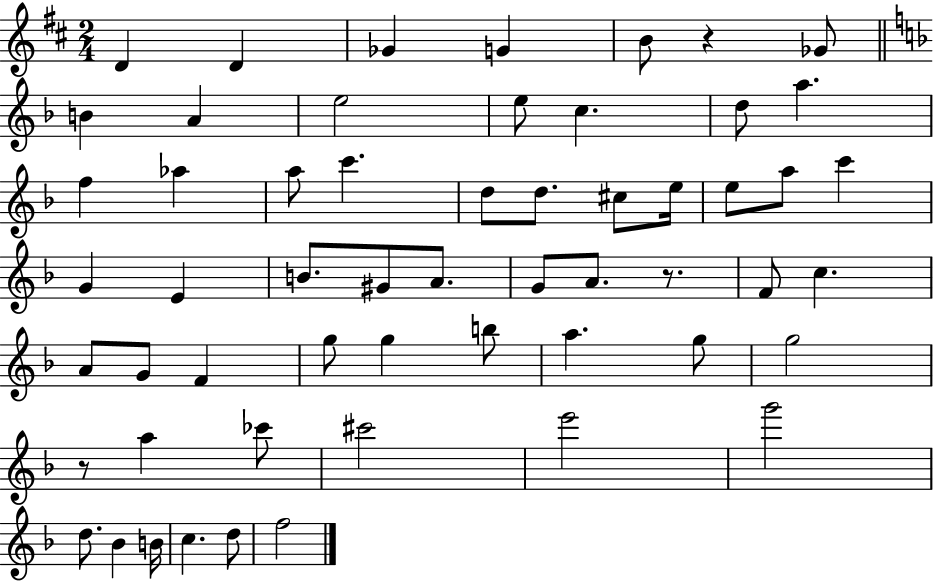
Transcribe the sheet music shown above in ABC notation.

X:1
T:
M:2/4
L:1/8
K:D
D2 D2 | _G2 =G2 | B z2 _G ||
K:Dm
=B2 A2 | e4 | e c3 | d a3 |
f2 _a2 | a c'3 | d d3/2 ^c e/2 | e a c'2 |
G2 E2 | =B3/2 ^G A3/2 | G A3/2 z3/2 | F c3 |
A G F2 | g g2 =b | a3 g | g4 |
z a2 _c' | ^c'4 | e'4 | g'4 |
d3/2 B2 =B/2 | c3 d | f4 |]